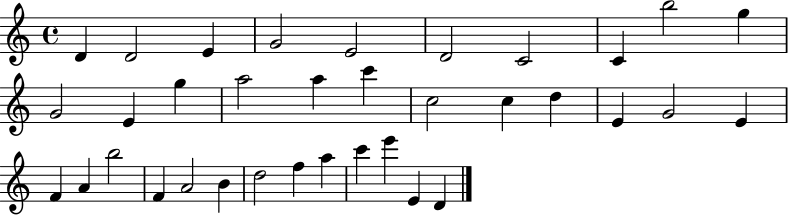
D4/q D4/h E4/q G4/h E4/h D4/h C4/h C4/q B5/h G5/q G4/h E4/q G5/q A5/h A5/q C6/q C5/h C5/q D5/q E4/q G4/h E4/q F4/q A4/q B5/h F4/q A4/h B4/q D5/h F5/q A5/q C6/q E6/q E4/q D4/q